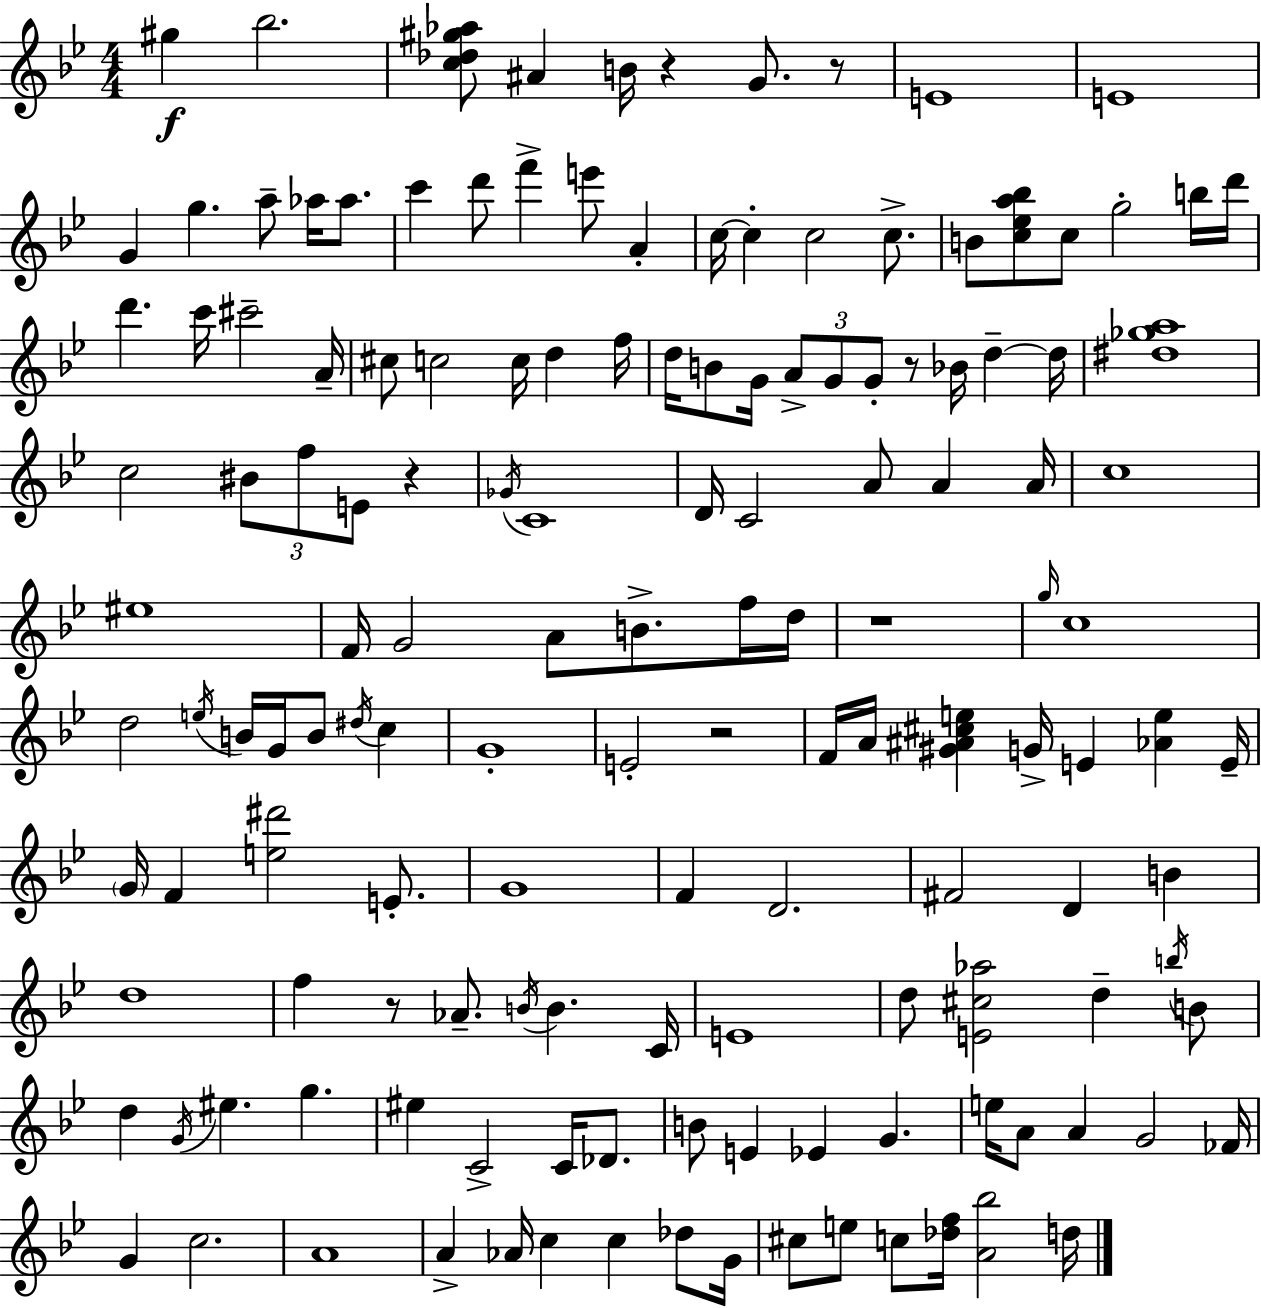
G#5/q Bb5/h. [C5,Db5,G#5,Ab5]/e A#4/q B4/s R/q G4/e. R/e E4/w E4/w G4/q G5/q. A5/e Ab5/s Ab5/e. C6/q D6/e F6/q E6/e A4/q C5/s C5/q C5/h C5/e. B4/e [C5,Eb5,A5,Bb5]/e C5/e G5/h B5/s D6/s D6/q. C6/s C#6/h A4/s C#5/e C5/h C5/s D5/q F5/s D5/s B4/e G4/s 3(A4/e G4/e G4/e) R/e Bb4/s D5/q D5/s [D#5,Gb5,A5]/w C5/h 3(B#4/e F5/e E4/e) R/q {Gb4/s} C4/w D4/s C4/h A4/e A4/q A4/s C5/w E#5/w F4/s G4/h A4/e B4/e. F5/s D5/s R/w {G5/s} C5/w D5/h {E5/s} B4/s G4/s B4/e {D#5/s} C5/q G4/w E4/h R/h F4/s A4/s [G#4,A#4,C#5,E5]/q G4/s E4/q [Ab4,E5]/q E4/s G4/s F4/q [E5,D#6]/h E4/e. G4/w F4/q D4/h. F#4/h D4/q B4/q D5/w F5/q R/e Ab4/e. {B4/s} B4/q. C4/s E4/w D5/e [E4,C#5,Ab5]/h D5/q {B5/s} B4/e D5/q {G4/s} E#5/q. G5/q. E#5/q C4/h C4/s Db4/e. B4/e E4/q Eb4/q G4/q. E5/s A4/e A4/q G4/h Fb4/s G4/q C5/h. A4/w A4/q Ab4/s C5/q C5/q Db5/e G4/s C#5/e E5/e C5/e [Db5,F5]/s [A4,Bb5]/h D5/s